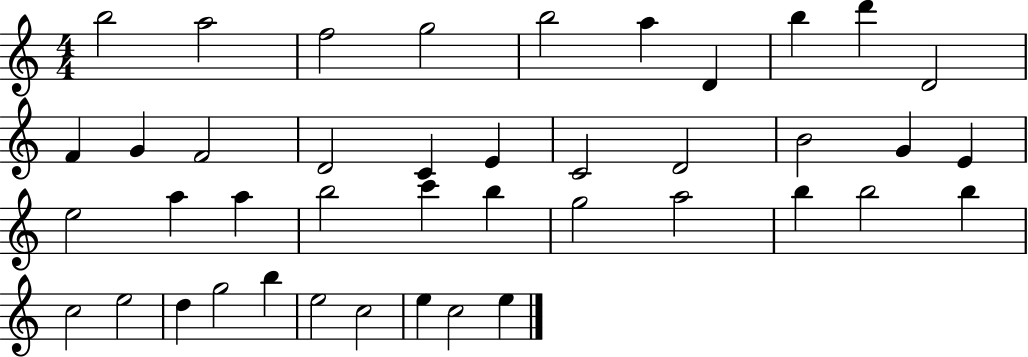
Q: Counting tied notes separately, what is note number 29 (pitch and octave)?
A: A5